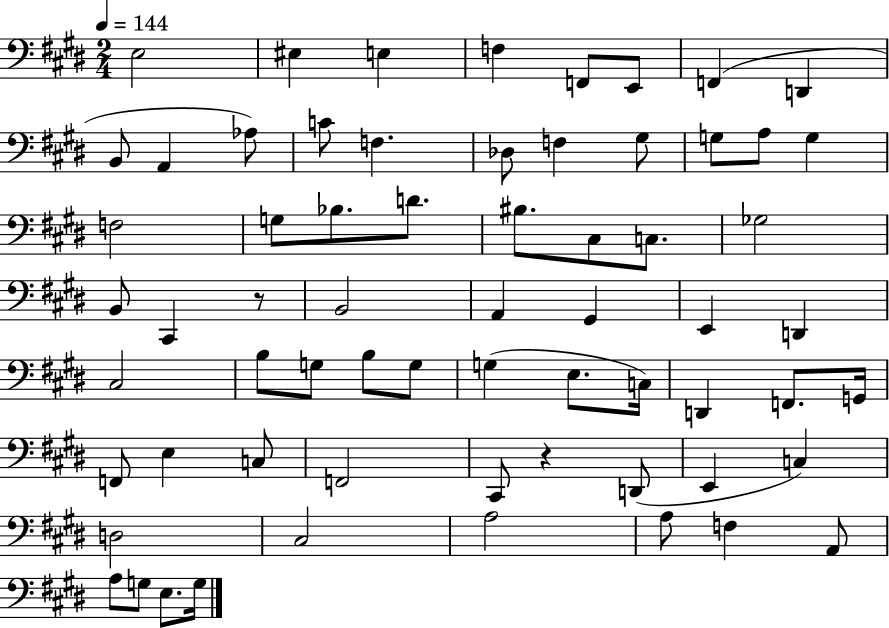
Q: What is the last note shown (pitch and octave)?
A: G3